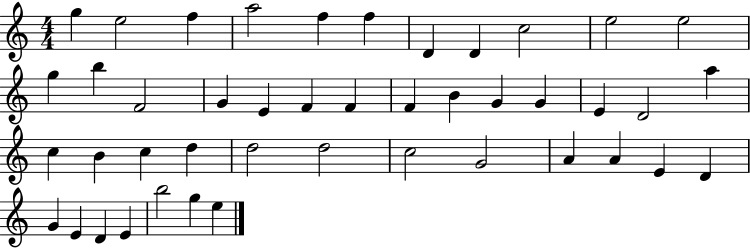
G5/q E5/h F5/q A5/h F5/q F5/q D4/q D4/q C5/h E5/h E5/h G5/q B5/q F4/h G4/q E4/q F4/q F4/q F4/q B4/q G4/q G4/q E4/q D4/h A5/q C5/q B4/q C5/q D5/q D5/h D5/h C5/h G4/h A4/q A4/q E4/q D4/q G4/q E4/q D4/q E4/q B5/h G5/q E5/q